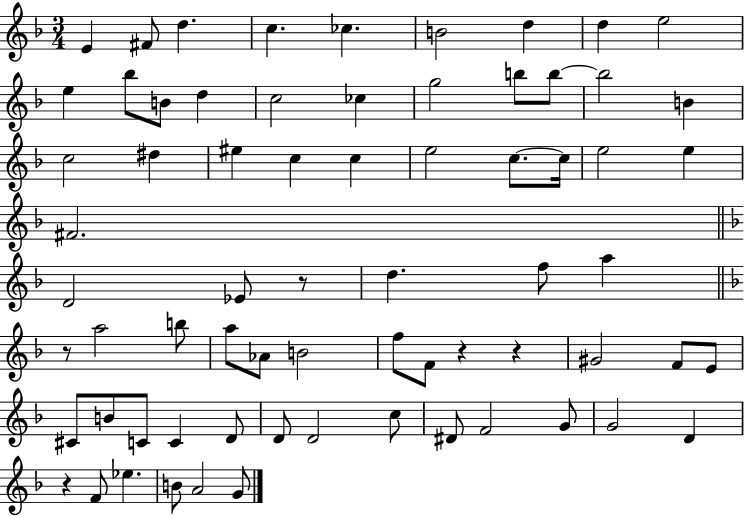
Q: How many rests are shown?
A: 5